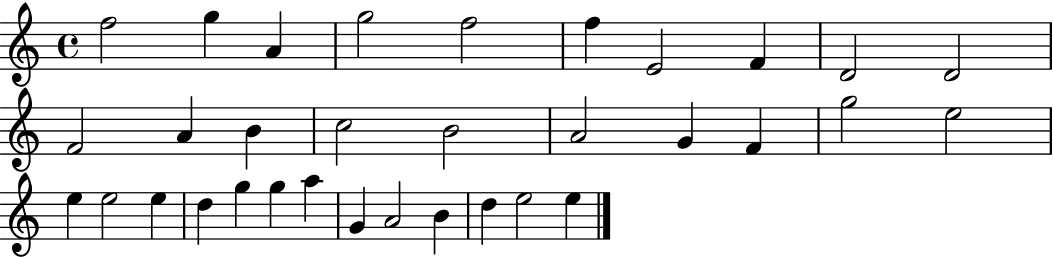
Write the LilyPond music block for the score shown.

{
  \clef treble
  \time 4/4
  \defaultTimeSignature
  \key c \major
  f''2 g''4 a'4 | g''2 f''2 | f''4 e'2 f'4 | d'2 d'2 | \break f'2 a'4 b'4 | c''2 b'2 | a'2 g'4 f'4 | g''2 e''2 | \break e''4 e''2 e''4 | d''4 g''4 g''4 a''4 | g'4 a'2 b'4 | d''4 e''2 e''4 | \break \bar "|."
}